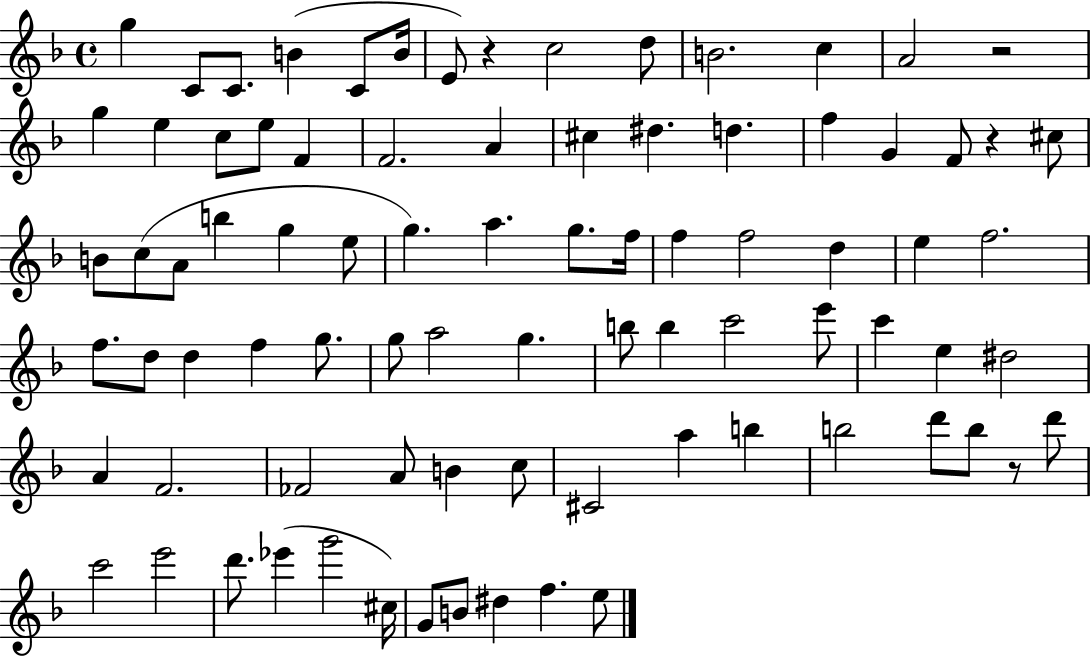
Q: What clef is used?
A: treble